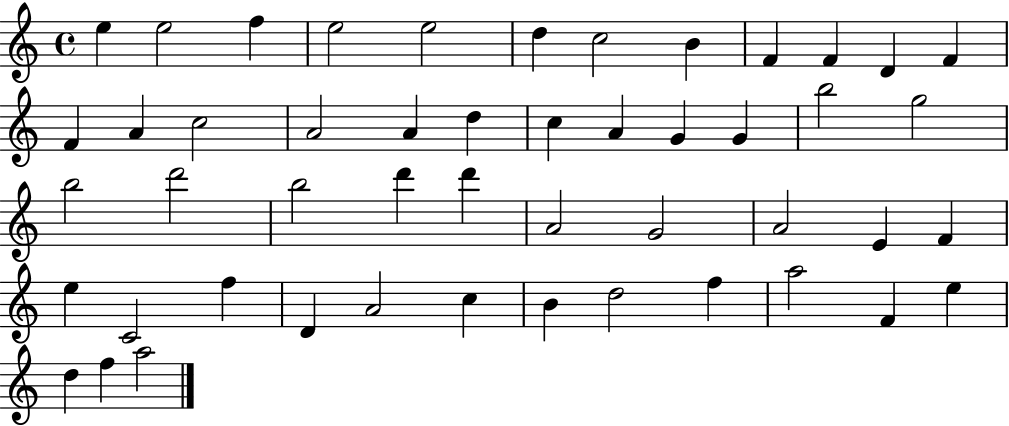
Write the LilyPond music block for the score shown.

{
  \clef treble
  \time 4/4
  \defaultTimeSignature
  \key c \major
  e''4 e''2 f''4 | e''2 e''2 | d''4 c''2 b'4 | f'4 f'4 d'4 f'4 | \break f'4 a'4 c''2 | a'2 a'4 d''4 | c''4 a'4 g'4 g'4 | b''2 g''2 | \break b''2 d'''2 | b''2 d'''4 d'''4 | a'2 g'2 | a'2 e'4 f'4 | \break e''4 c'2 f''4 | d'4 a'2 c''4 | b'4 d''2 f''4 | a''2 f'4 e''4 | \break d''4 f''4 a''2 | \bar "|."
}